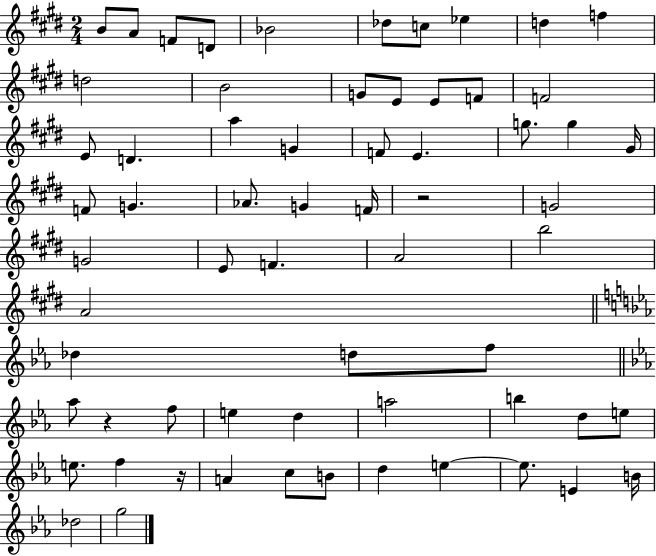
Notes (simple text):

B4/e A4/e F4/e D4/e Bb4/h Db5/e C5/e Eb5/q D5/q F5/q D5/h B4/h G4/e E4/e E4/e F4/e F4/h E4/e D4/q. A5/q G4/q F4/e E4/q. G5/e. G5/q G#4/s F4/e G4/q. Ab4/e. G4/q F4/s R/h G4/h G4/h E4/e F4/q. A4/h B5/h A4/h Db5/q D5/e F5/e Ab5/e R/q F5/e E5/q D5/q A5/h B5/q D5/e E5/e E5/e. F5/q R/s A4/q C5/e B4/e D5/q E5/q E5/e. E4/q B4/s Db5/h G5/h